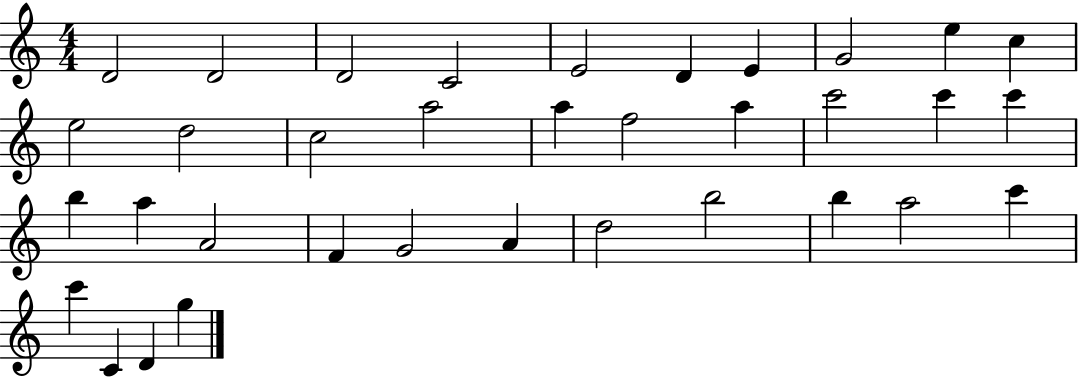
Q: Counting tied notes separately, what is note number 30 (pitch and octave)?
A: A5